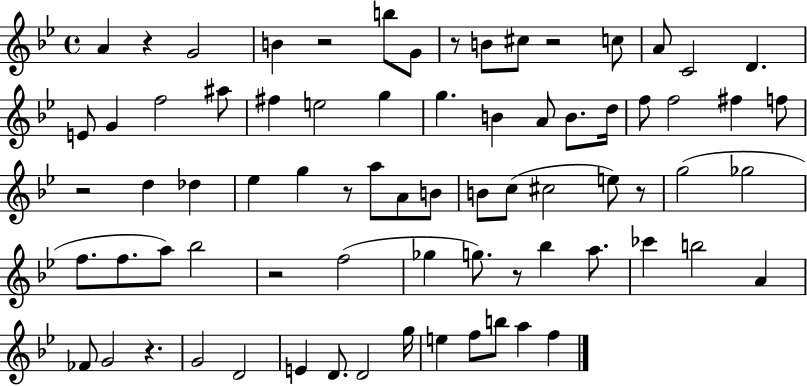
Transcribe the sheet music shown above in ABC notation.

X:1
T:
M:C
L:1/8
K:Bb
A2 z2 G4 | =B2 z4 =b G | z =B ^c z4 =c | A C4 D3 |
=E G2 f4 ^a | ^f2 =e4 g2 | g3 =B2 A =B3/2 d/2 | f f4 ^f2 =f |
z4 d2 _d2 | e2 g2 z a A =B | =B (c ^c4 =e) z | (g4 _g4 |
f3/2 f3/2 a) b4 | z4 (f4 | _g2 =g3/2) z b2 a3/2 | _c'2 =b4 A2 |
_F G4 z3 | G4 D4 | =E2 D3/2 D4 g/2 | =e2 f =b a2 f2 |]